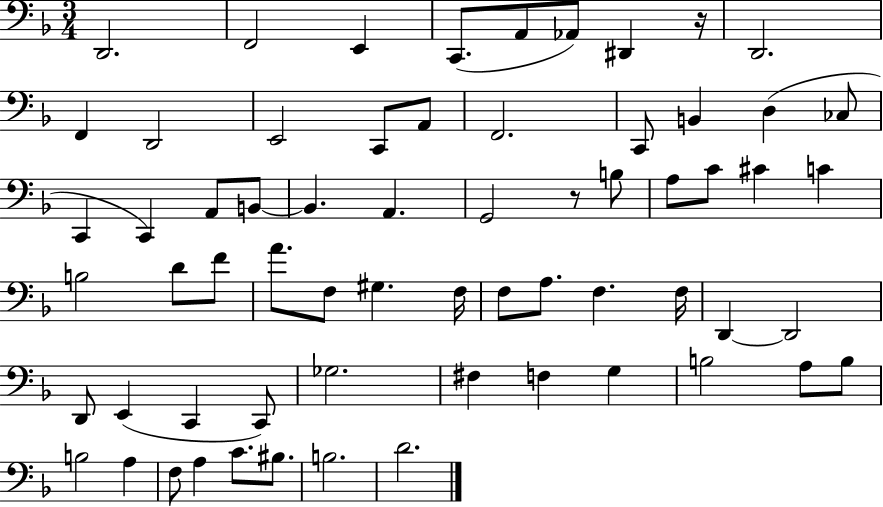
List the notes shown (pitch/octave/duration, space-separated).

D2/h. F2/h E2/q C2/e. A2/e Ab2/e D#2/q R/s D2/h. F2/q D2/h E2/h C2/e A2/e F2/h. C2/e B2/q D3/q Cb3/e C2/q C2/q A2/e B2/e B2/q. A2/q. G2/h R/e B3/e A3/e C4/e C#4/q C4/q B3/h D4/e F4/e A4/e. F3/e G#3/q. F3/s F3/e A3/e. F3/q. F3/s D2/q D2/h D2/e E2/q C2/q C2/e Gb3/h. F#3/q F3/q G3/q B3/h A3/e B3/e B3/h A3/q F3/e A3/q C4/e. B#3/e. B3/h. D4/h.